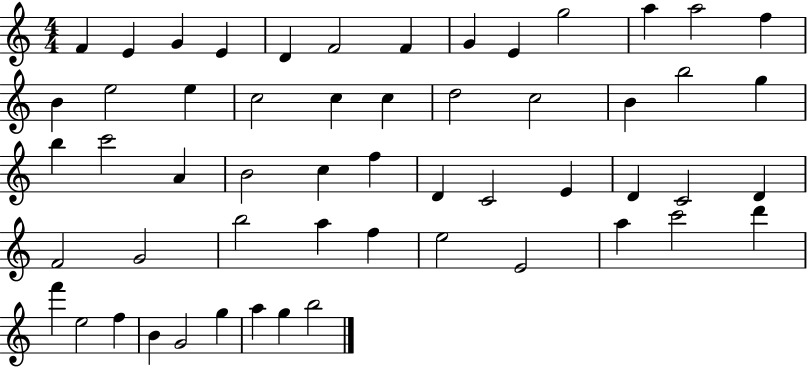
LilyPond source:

{
  \clef treble
  \numericTimeSignature
  \time 4/4
  \key c \major
  f'4 e'4 g'4 e'4 | d'4 f'2 f'4 | g'4 e'4 g''2 | a''4 a''2 f''4 | \break b'4 e''2 e''4 | c''2 c''4 c''4 | d''2 c''2 | b'4 b''2 g''4 | \break b''4 c'''2 a'4 | b'2 c''4 f''4 | d'4 c'2 e'4 | d'4 c'2 d'4 | \break f'2 g'2 | b''2 a''4 f''4 | e''2 e'2 | a''4 c'''2 d'''4 | \break f'''4 e''2 f''4 | b'4 g'2 g''4 | a''4 g''4 b''2 | \bar "|."
}